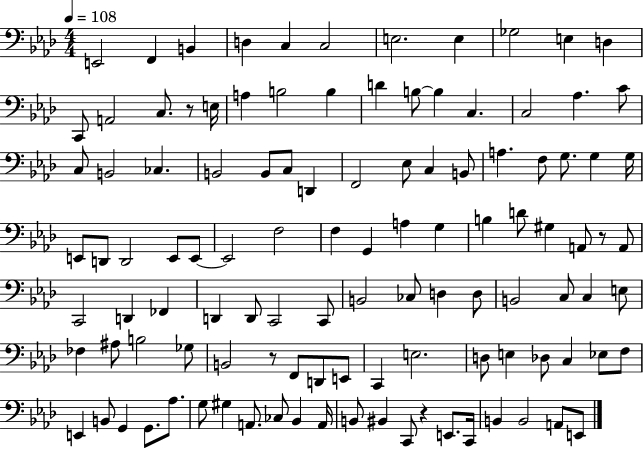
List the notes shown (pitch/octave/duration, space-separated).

E2/h F2/q B2/q D3/q C3/q C3/h E3/h. E3/q Gb3/h E3/q D3/q C2/e A2/h C3/e. R/e E3/s A3/q B3/h B3/q D4/q B3/e B3/q C3/q. C3/h Ab3/q. C4/e C3/e B2/h Cb3/q. B2/h B2/e C3/e D2/q F2/h Eb3/e C3/q B2/e A3/q. F3/e G3/e. G3/q G3/s E2/e D2/e D2/h E2/e E2/e E2/h F3/h F3/q G2/q A3/q G3/q B3/q D4/e G#3/q A2/e R/e A2/e C2/h D2/q Fb2/q D2/q D2/e C2/h C2/e B2/h Cb3/e D3/q D3/e B2/h C3/e C3/q E3/e Fb3/q A#3/e B3/h Gb3/e B2/h R/e F2/e D2/e E2/e C2/q E3/h. D3/e E3/q Db3/e C3/q Eb3/e F3/e E2/q B2/e G2/q G2/e. Ab3/e. G3/e G#3/q A2/e. Cb3/e Bb2/q A2/s B2/e B#2/q C2/e R/q E2/e. C2/s B2/q B2/h A2/e E2/e